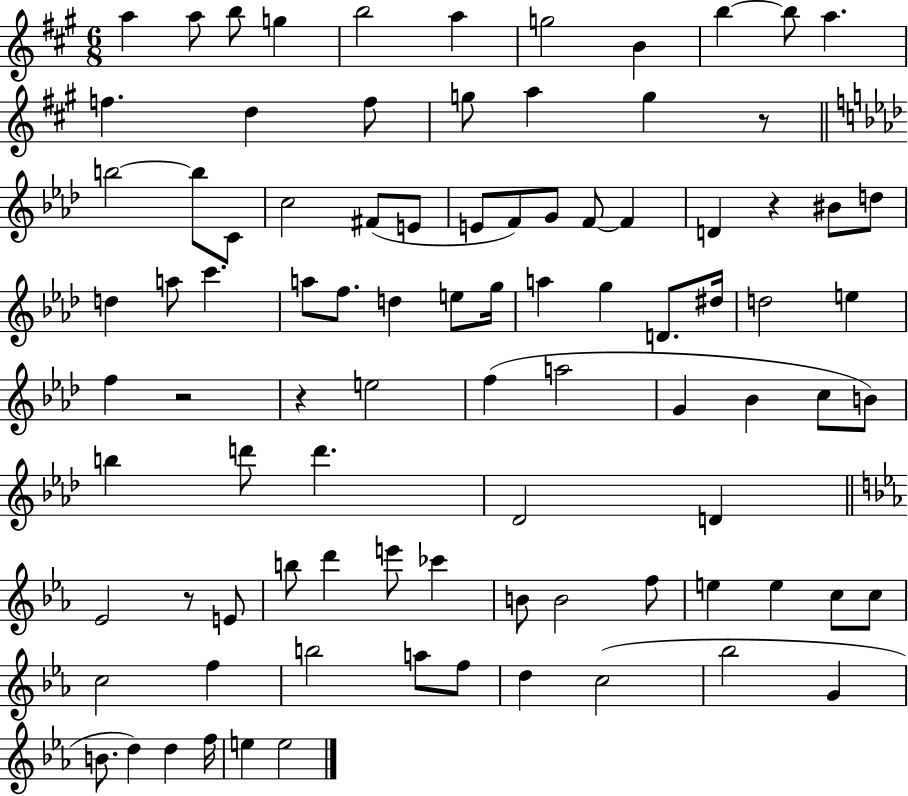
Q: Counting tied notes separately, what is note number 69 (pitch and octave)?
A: E5